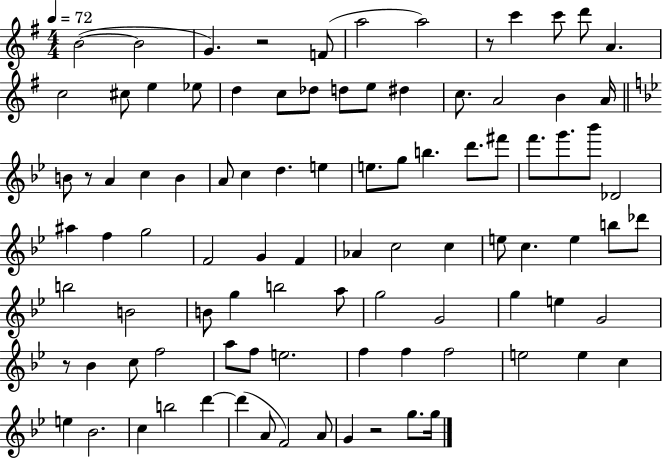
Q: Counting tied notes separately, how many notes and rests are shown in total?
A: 95